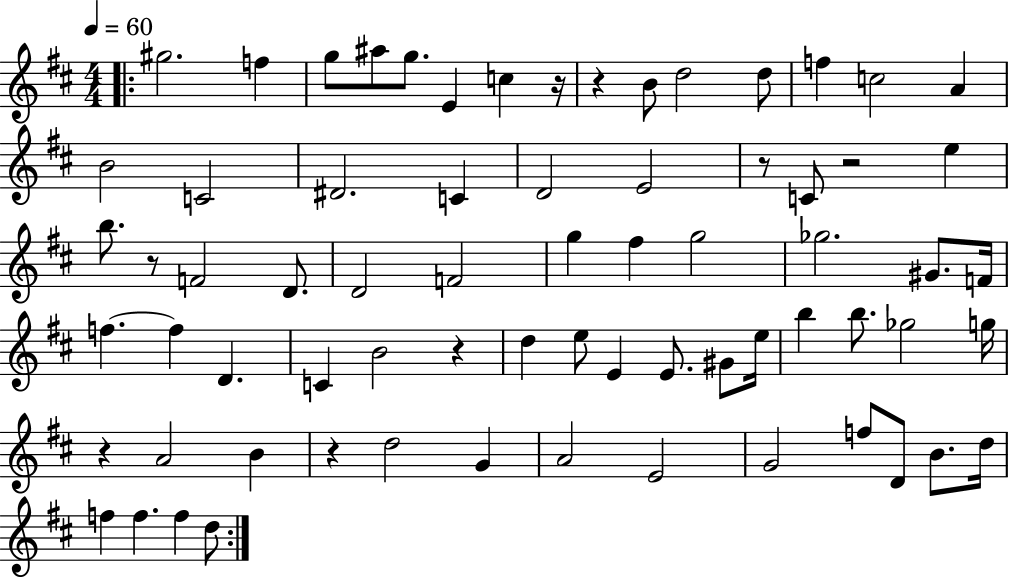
G#5/h. F5/q G5/e A#5/e G5/e. E4/q C5/q R/s R/q B4/e D5/h D5/e F5/q C5/h A4/q B4/h C4/h D#4/h. C4/q D4/h E4/h R/e C4/e R/h E5/q B5/e. R/e F4/h D4/e. D4/h F4/h G5/q F#5/q G5/h Gb5/h. G#4/e. F4/s F5/q. F5/q D4/q. C4/q B4/h R/q D5/q E5/e E4/q E4/e. G#4/e E5/s B5/q B5/e. Gb5/h G5/s R/q A4/h B4/q R/q D5/h G4/q A4/h E4/h G4/h F5/e D4/e B4/e. D5/s F5/q F5/q. F5/q D5/e